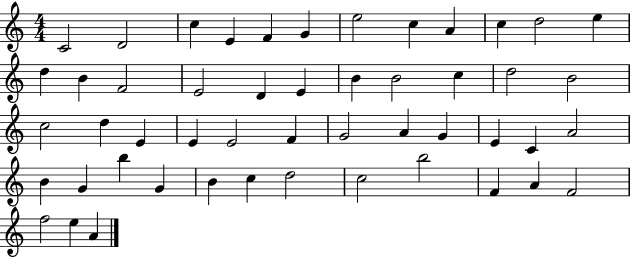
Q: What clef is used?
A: treble